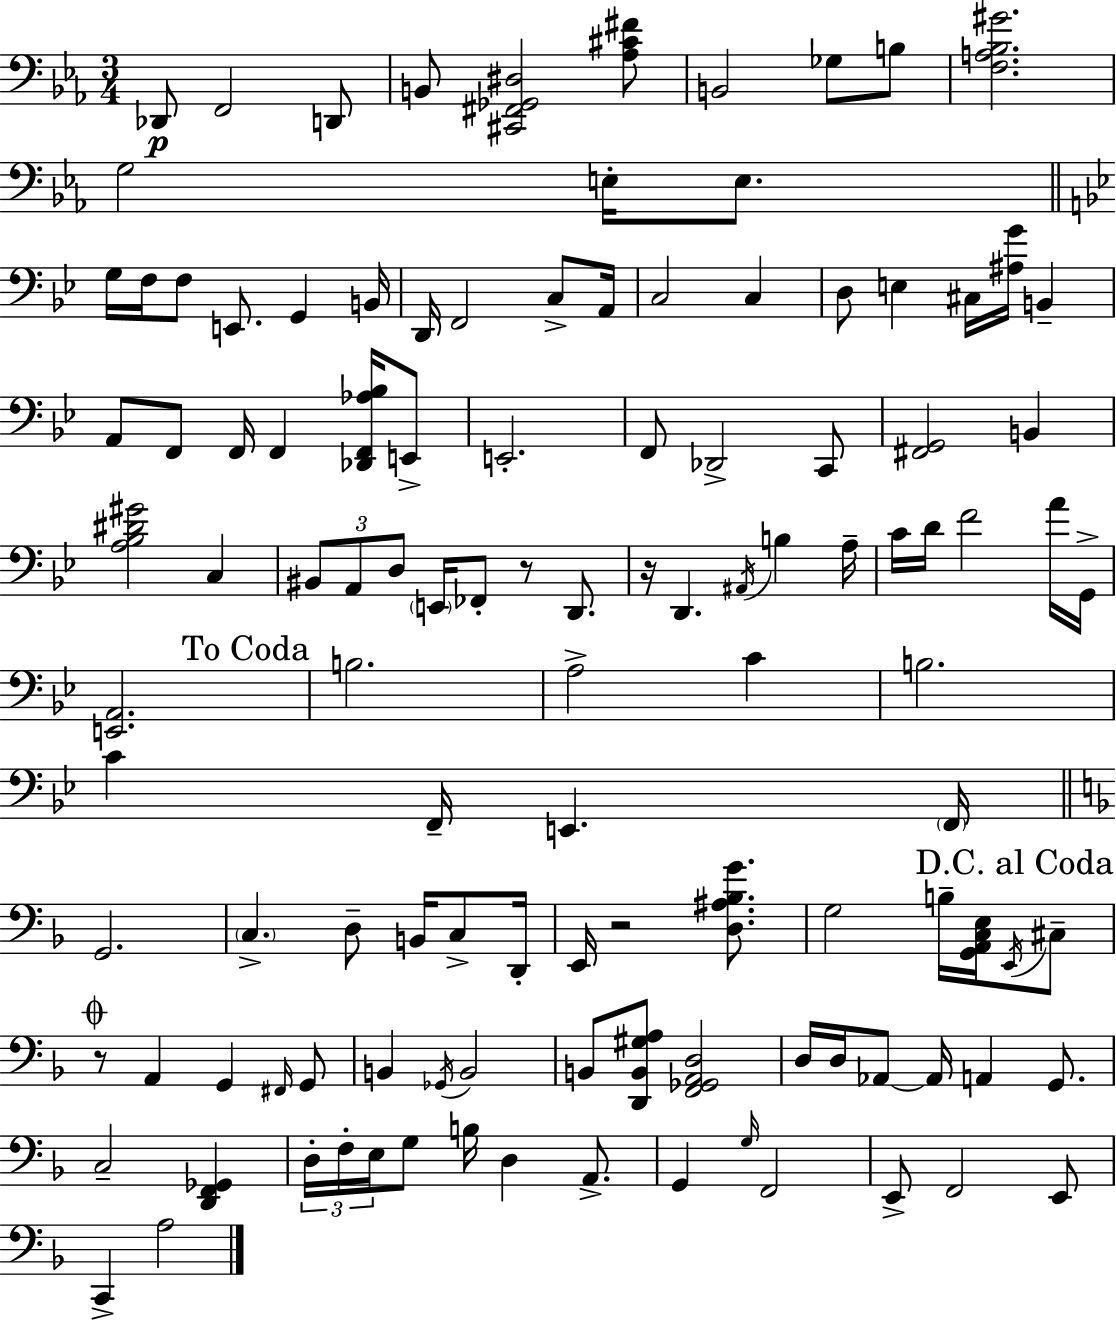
X:1
T:
M:3/4
L:1/8
K:Eb clef=bass
!p!_D,, F,,4 =D,, | =B,, [^C,,^F,,_G,,^D,]4 [A,^C^F] | =B,,4 _G, =B, | [F,=A,B,^G]6 |
G,4 .=E,/2 =E,3/2 ||
K:Bb clef=bass
G,/2 F,/2 F, =E,,3/2 G,,2 =B,,/2 | D,,/2 F,,4 !accent!C, A,,/2 | C,4 C,2 | D, =E,2 ^C,/2 [^A,G]/2 !tenuto!=B,,2 |
A,, F,, F,,/2 F,,2 [_D,,F,,_A,B,]/2 !accent!=E,, | .=E,,6 | F,, !accent!_D,,4 C,, | [^F,,G,,]4 =B,,2 |
[A,B,^D^G]4 C,2 | (3^B,, A,, D, =E,,/2 ._F,, z D,,3/2 | z/2 D,,3 {/^A,,/2} =B,2 !tenuto!=A,/2 | C/2 D/2 F4 A/2 !accent!G,,/2 |
[=E,,A,,]6 "^To Coda"| =B,6 | !accent!A,4 C2 | =B,6 |
C2 !tenuto!F,,/2 =E,,3 F,,/2 ||
K:F clef=bass
G,,6 | !accent!C,3 !tenuto!D, =B,,/2 !accent!C, .D,,/2 | E,,/2 z4 [D,^A,B,G]3/2 | G,4 !tenuto!=B,/2 [G,,A,,C,E,]/2 {/E,,/2} !tenuto!^C, "^D.C. al Coda"|
!coda!z A,,2 G,,2 {^F,,/2} G,, | =B,,2 {/_G,,/2} =B,,4 | =B,, [D,,=B,,^G,A,] [F,,_G,,A,,D,]4 | D,/2 D,/2 _A,,- _A,,/2 =A,,2 G,,3/2 |
!tenuto!C,4 [D,,F,,_G,,]2 | (3.D,/2 .F,/2 E,/2 G, =B,/2 D,2 !accent!A,,3/2 | G,,2 {G,/2} F,,4 | !accent!E,, F,,4 E,, |
!accent!C,,2 A,4 |]